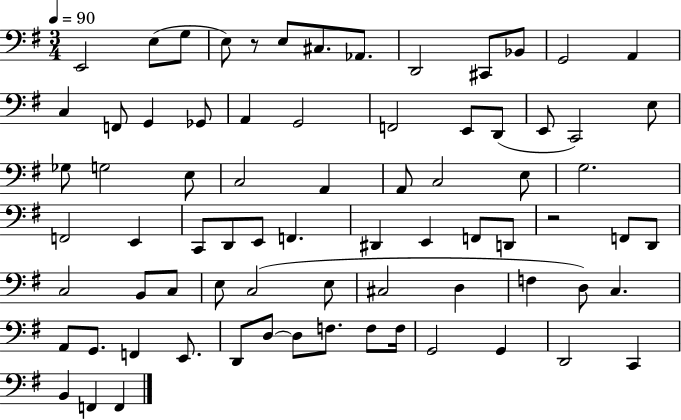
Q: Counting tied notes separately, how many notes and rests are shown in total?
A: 75